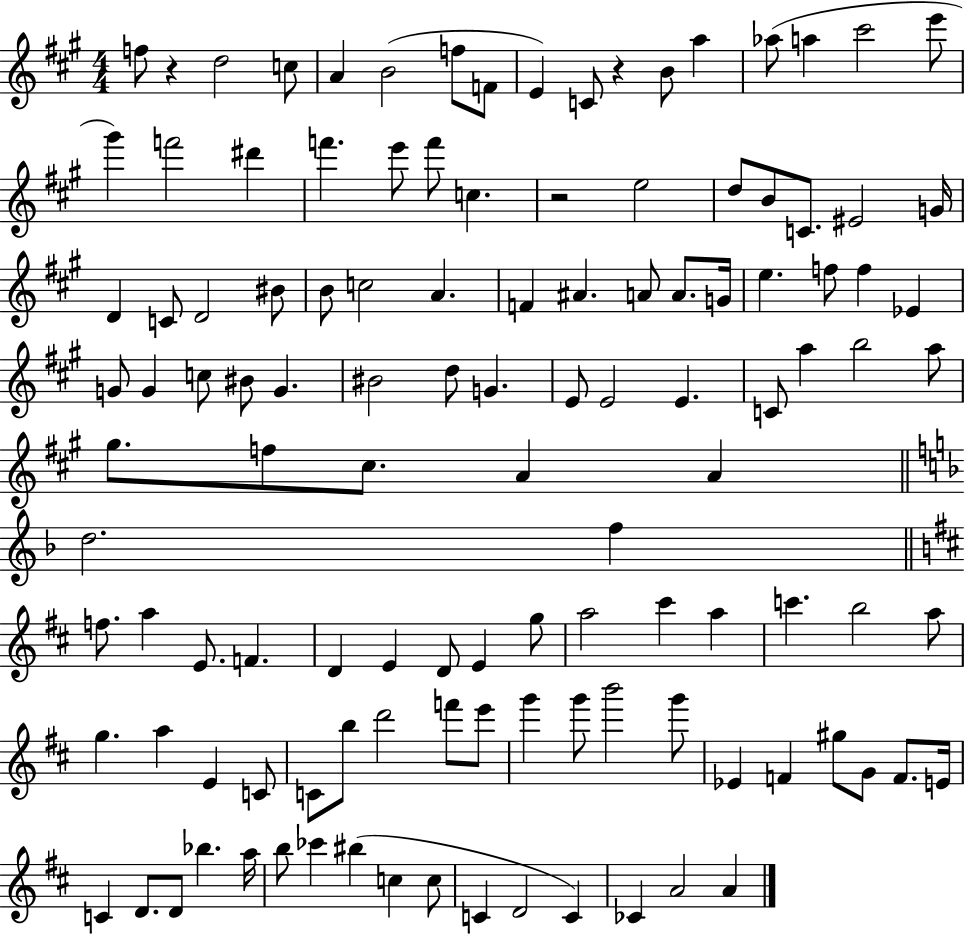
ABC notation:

X:1
T:
M:4/4
L:1/8
K:A
=f z2 d4 =c | A2 (B4 =f =F | E2) =C z2 B a2 | (_a =a2 c'4 e' |
g'2) =f'4 ^d'2 | =f'3 e' =f' =c3 | z4 e4 | d B =C3/2 ^E4 =G/2 |
D2 =C D4 ^B | B =c4 A3 | =F2 ^A3 =A =A3/2 =G/2 | e3 =f =f2 _E2 |
=G =G2 =c ^B =G3 | ^B4 d =G3 | E E4 E3 | =C a2 b4 a |
g3/2 =f c3/2 A2 A2 ||
K:F
d6 f2 ||
K:D
=f3/2 a2 E3/2 =F3 | D2 E2 D E2 g | a4 c'2 a2 | =c'3 b4 a |
g3 a2 E2 =C | =C b d'4 =f' e' | g'2 g' b'4 g' | _E2 =F2 ^g =G =F3/2 =E/2 |
=C2 D3/2 D _b3 a/2 | b _c'2 (^b2 =c2 =c | =C2 D4 =C2) | _C2 A4 A2 |]